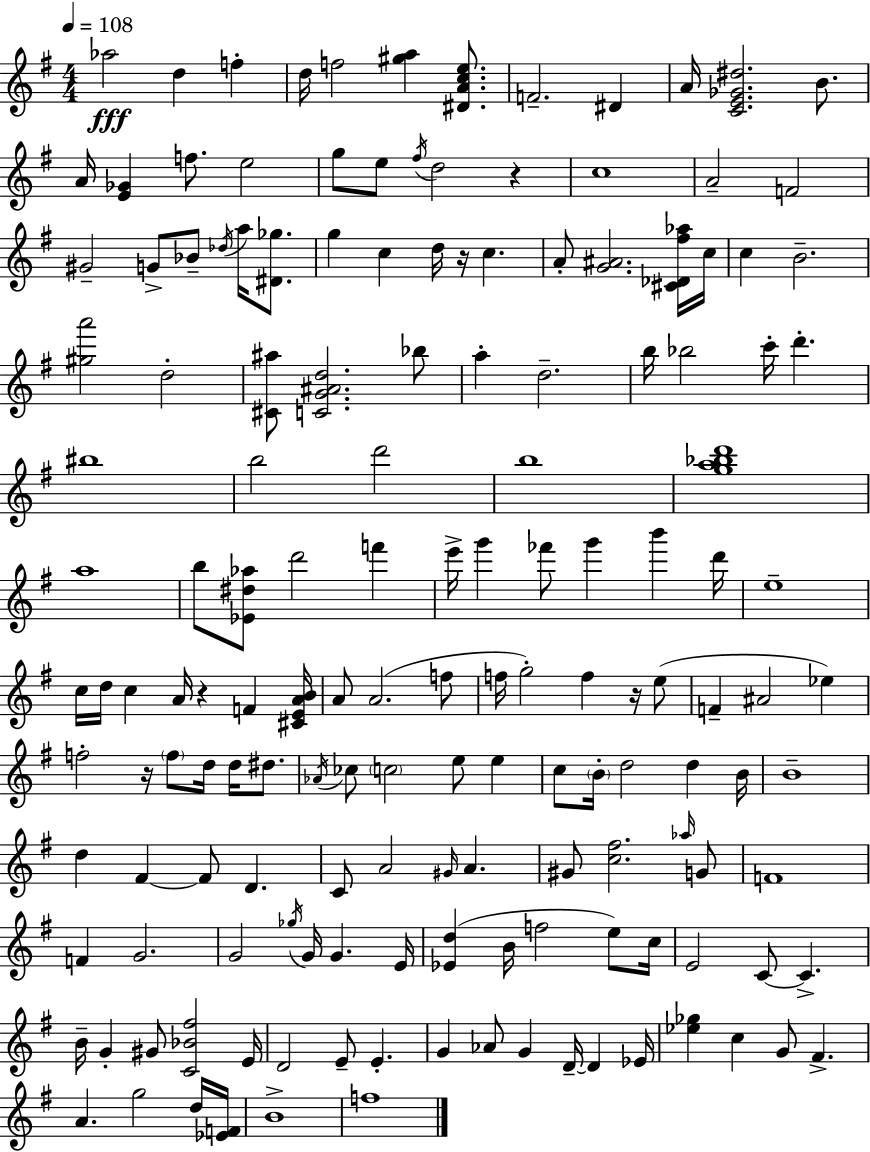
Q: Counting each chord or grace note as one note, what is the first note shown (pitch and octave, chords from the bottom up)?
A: Ab5